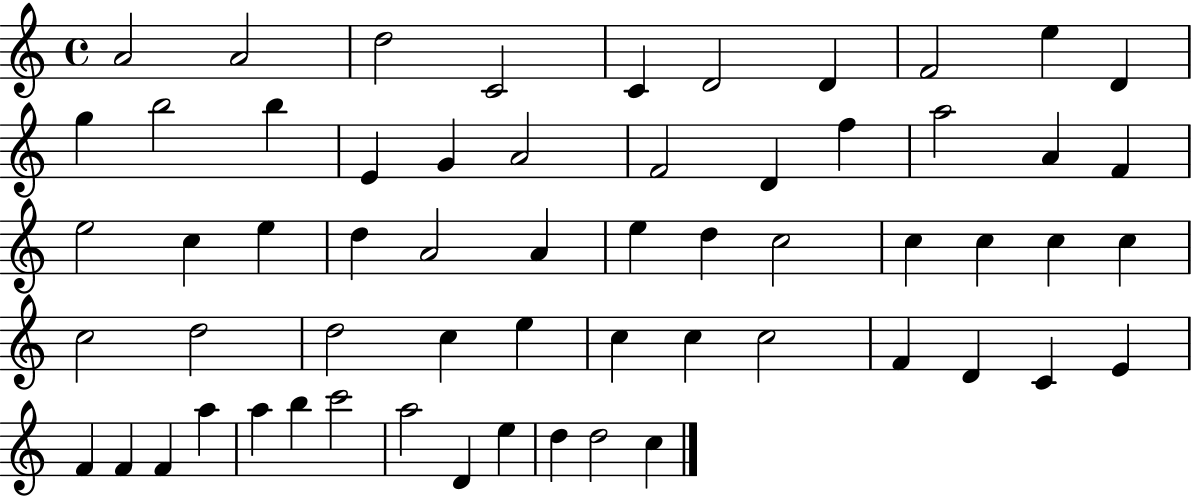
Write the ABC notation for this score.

X:1
T:
M:C
L:1/8
K:C
A4 A4 | d4 C4 | C2 D4 D2 | F4 e2 D2 |
g2 b4 b2 | E2 G2 A4 | F4 D2 f2 | a4 A2 F2 |
e4 c2 e2 | d2 A4 A2 | e2 d2 c4 | c2 c2 c2 c2 |
c4 d4 | d4 c2 e2 | c2 c2 c4 | F2 D2 C2 E2 |
F2 F2 F2 a2 | a2 b2 c'4 | a4 D2 e2 | d2 d4 c2 |]